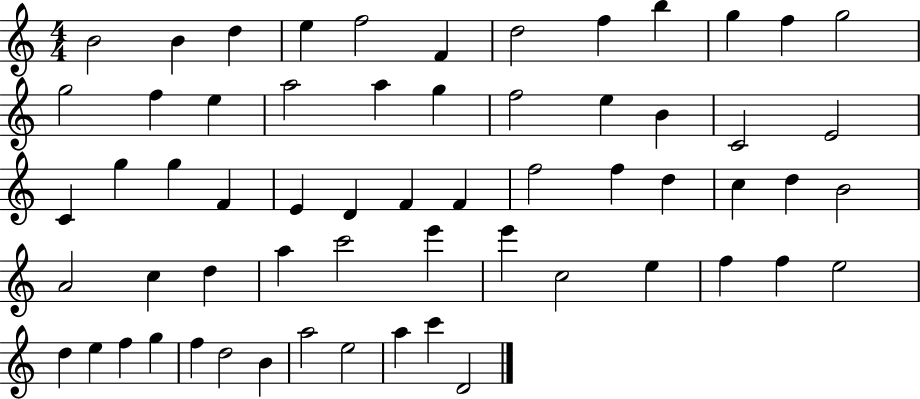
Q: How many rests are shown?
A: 0